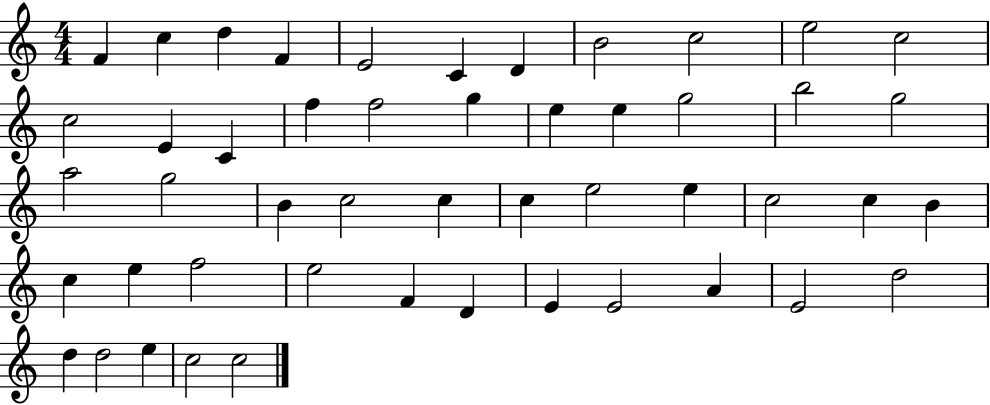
F4/q C5/q D5/q F4/q E4/h C4/q D4/q B4/h C5/h E5/h C5/h C5/h E4/q C4/q F5/q F5/h G5/q E5/q E5/q G5/h B5/h G5/h A5/h G5/h B4/q C5/h C5/q C5/q E5/h E5/q C5/h C5/q B4/q C5/q E5/q F5/h E5/h F4/q D4/q E4/q E4/h A4/q E4/h D5/h D5/q D5/h E5/q C5/h C5/h